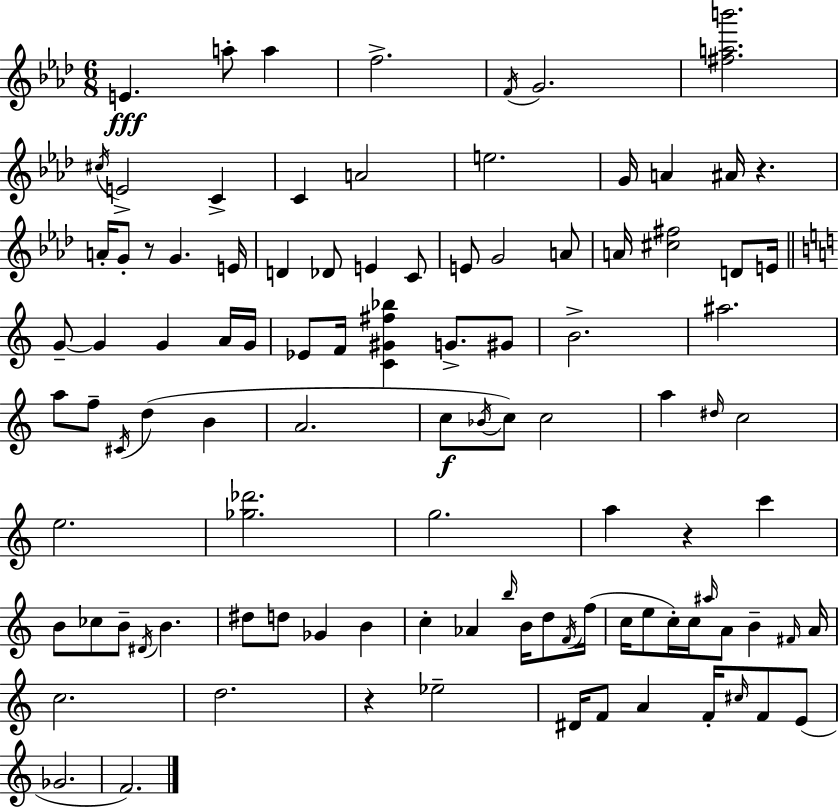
X:1
T:
M:6/8
L:1/8
K:Fm
!fff!=E3 .=a =a2 | !accent!f6 | {/F/2} G6 | [^f=a=b']6 |
{/^c/2} !accent!=E4 !accent!=C2 | C2 =A4 | =e6 | G/2 =A2 ^A/2 z3 |
.=A/2 .G z G3 =E/2 | =D2 _D =E2 C | =E G4 =A | =A/2 [^c^f]4 =D =E/2 ||
K:C
!tenuto!G- G2 G2 A/2 G/2 | _E F/2 [C^G^f_b]2 !accent!=G3/2 ^G | !accent!B6 | ^a6 |
a !tenuto!f {/^C/2} (d2 B2 | A6 | !f!c {/_B/2} c) c4 | a2 {^d/2} c4 |
e6 | [_g_d']6 | g6 | a2 z2 c'2 |
B _c !tenuto!B {/^D/2} B3 | ^d =d _G2 B2 | .c2 _A2 {b/2} B/2 d {/F/2} (f/2 | c/2 e .c/2) c/2 {^a/2} =A !tenuto!B2 {^F/2} =A/2 |
c6 | d6 | z2 !tenuto!_e4 | ^D/2 F A2 .F/2 {^c/2} F (E |
_G6 | F6) |]